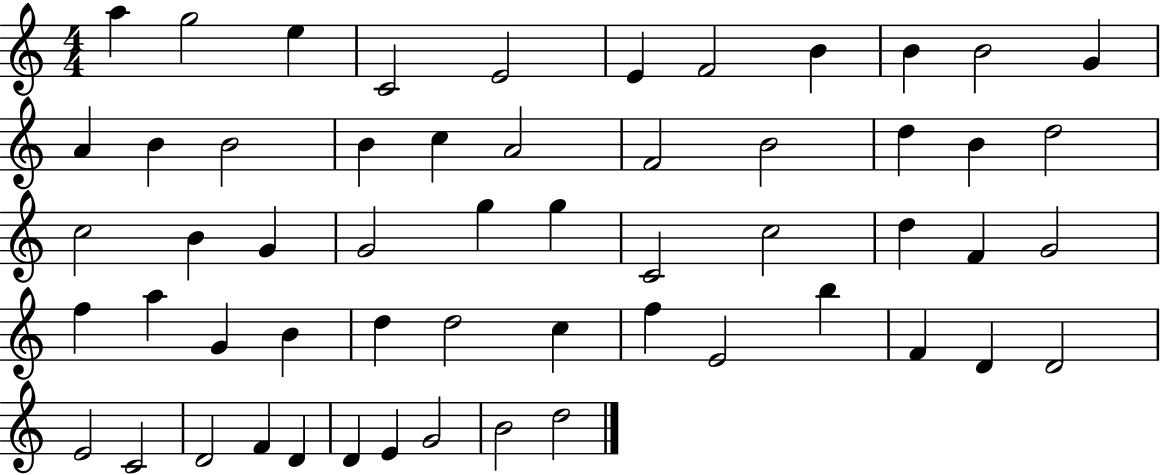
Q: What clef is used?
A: treble